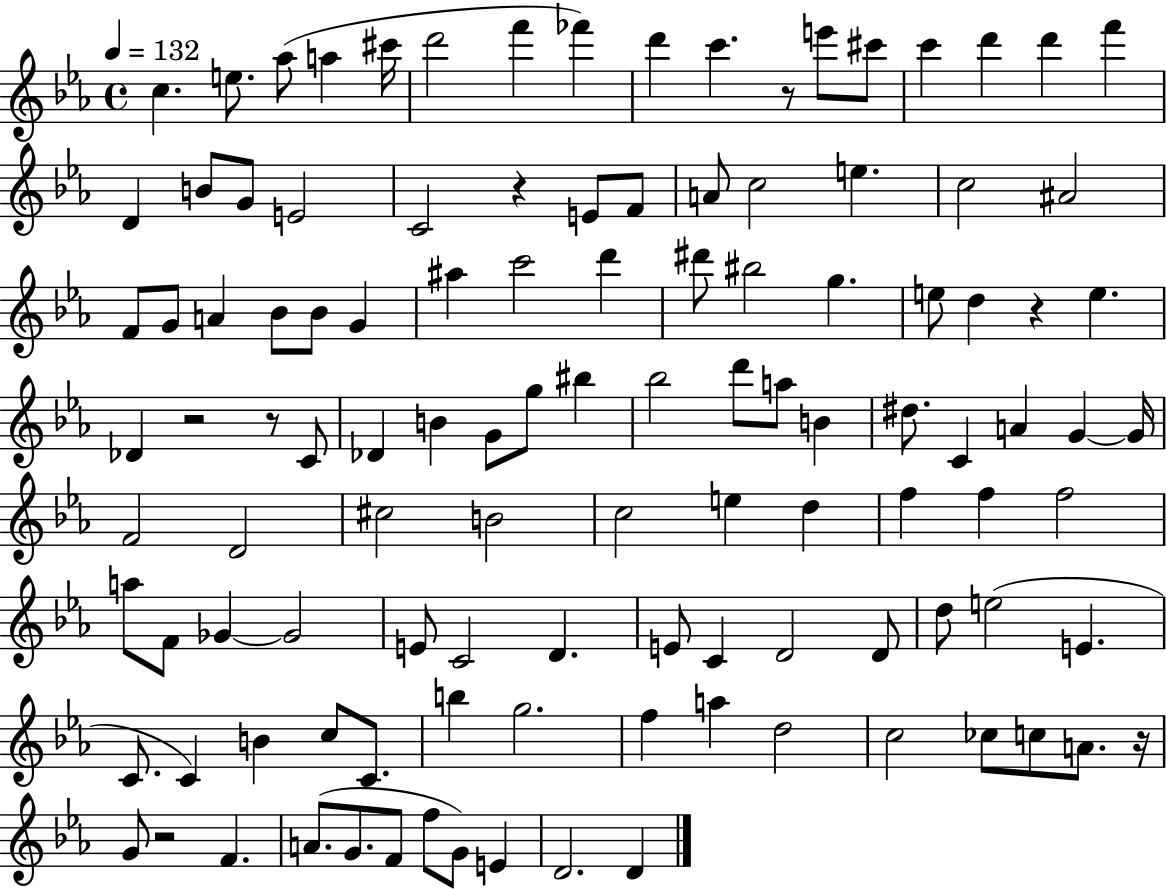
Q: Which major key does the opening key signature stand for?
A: Eb major